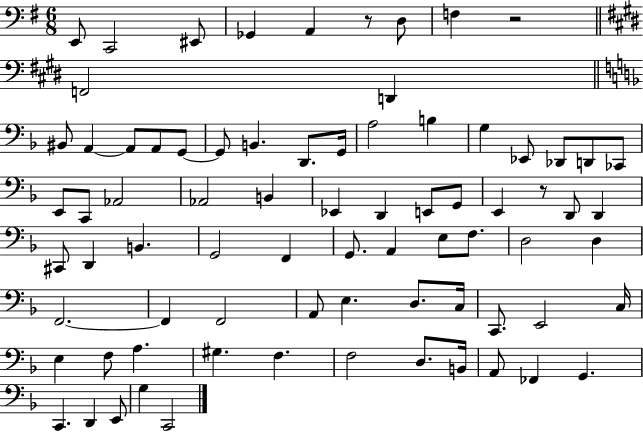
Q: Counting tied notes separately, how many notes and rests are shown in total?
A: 77